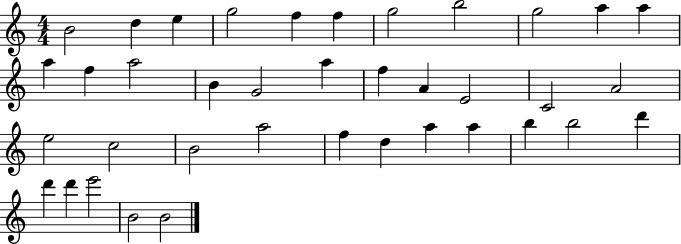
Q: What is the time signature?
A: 4/4